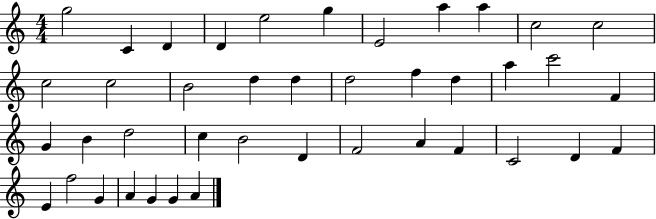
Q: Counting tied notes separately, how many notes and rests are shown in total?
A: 41